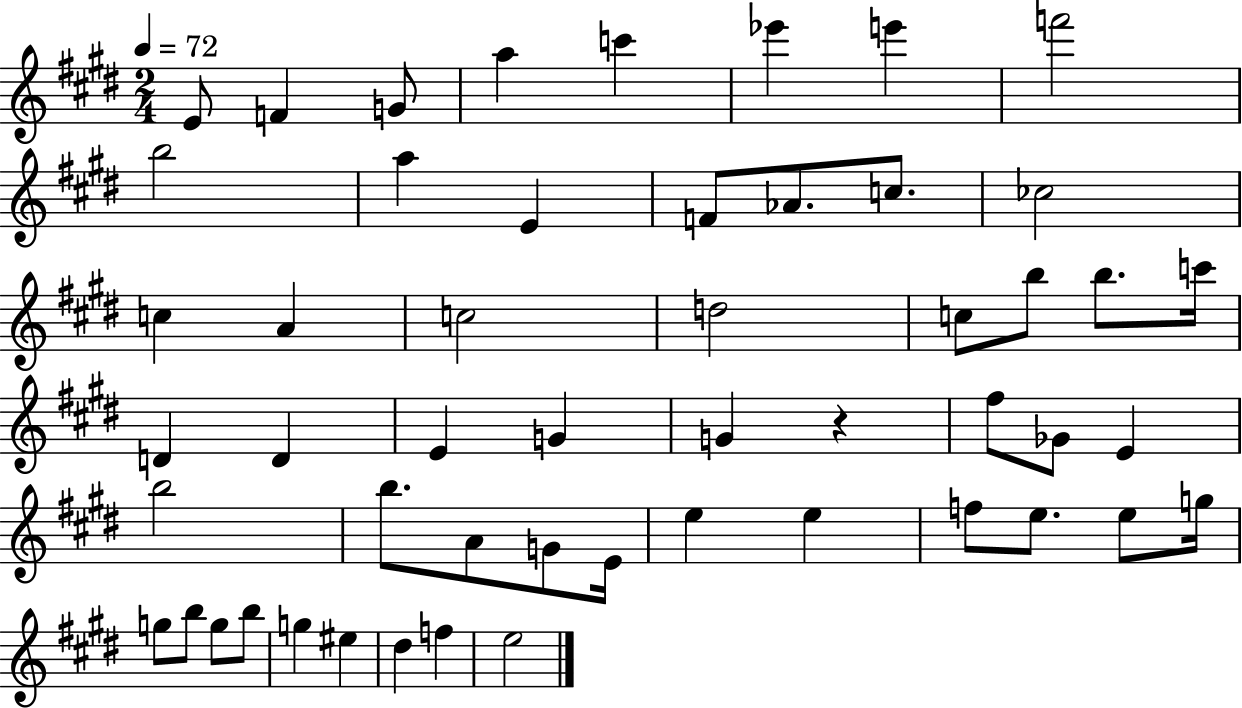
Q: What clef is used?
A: treble